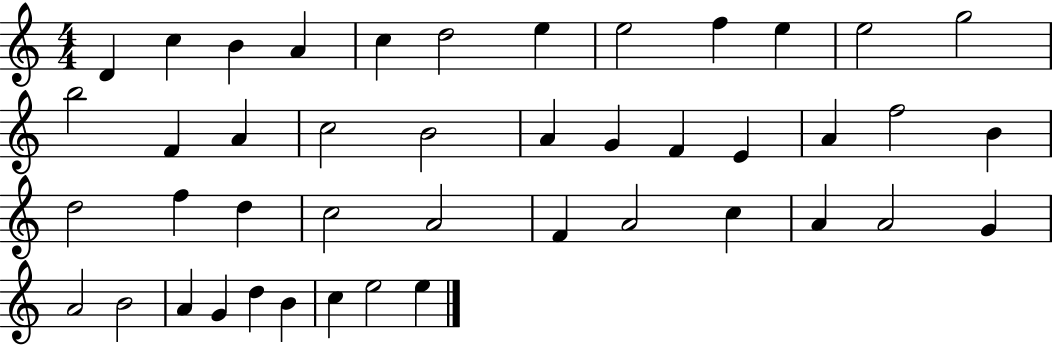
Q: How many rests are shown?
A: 0